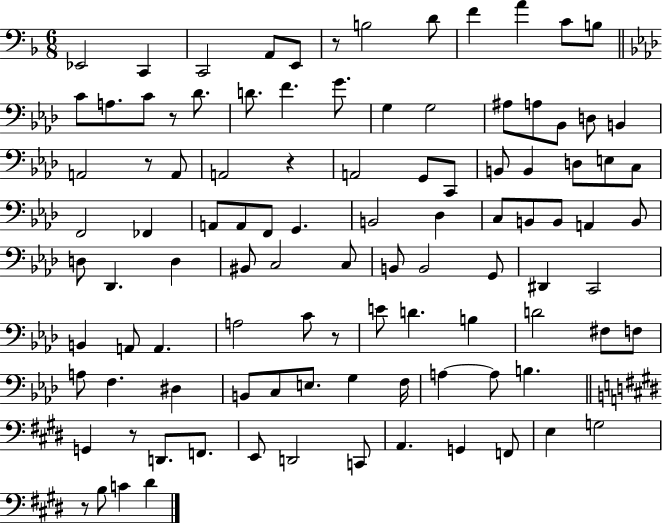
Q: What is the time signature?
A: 6/8